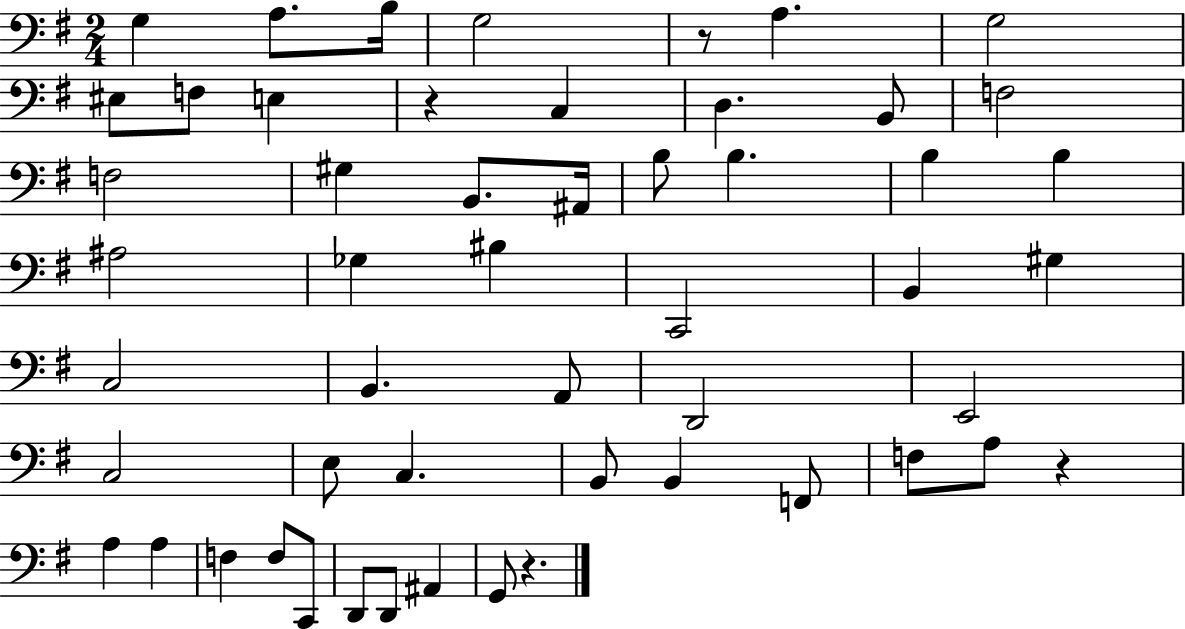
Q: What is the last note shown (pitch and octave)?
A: G2